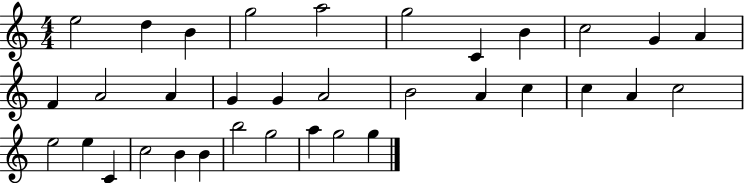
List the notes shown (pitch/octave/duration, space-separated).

E5/h D5/q B4/q G5/h A5/h G5/h C4/q B4/q C5/h G4/q A4/q F4/q A4/h A4/q G4/q G4/q A4/h B4/h A4/q C5/q C5/q A4/q C5/h E5/h E5/q C4/q C5/h B4/q B4/q B5/h G5/h A5/q G5/h G5/q